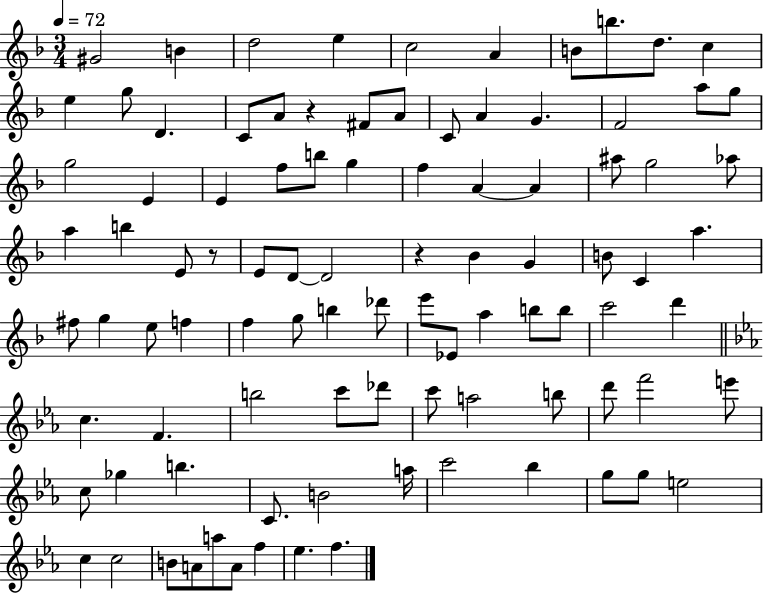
X:1
T:
M:3/4
L:1/8
Q:1/4=72
K:F
^G4 =B2 | d4 e2 | c4 A2 | =B =b3/2 d3/2 c2 |
e2 g D3 | C A z2 ^F A | C A2 G3 | F4 a g |
g4 E2 | E2 f =b g2 | f2 A2- A2 | ^a g4 _a |
a2 =b2 E z | E D- D4 | z2 B2 G2 | =B C2 a3 |
^f g2 e =f2 | f2 g =b2 _d' | e' _E a2 =b =b | c'4 d'2 ||
K:Eb
c3 F3 | =b4 c' _d' | c' =a4 =b | d' f'4 =e' |
c _g2 =b3 | C3/2 =B4 =a/2 | c'4 b2 | g g =e4 |
c2 c4 | =B =A =a =A f2 | e3 f3 |]